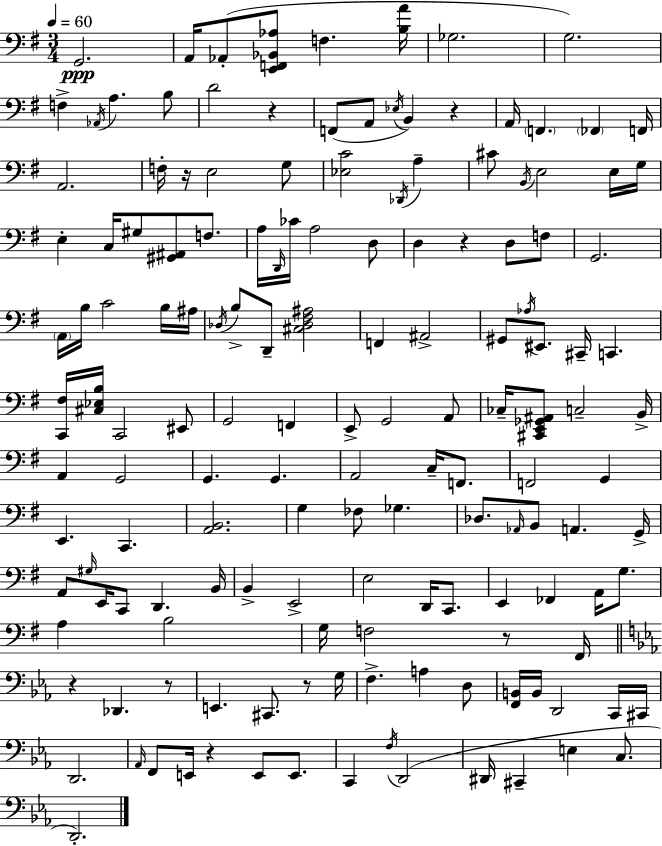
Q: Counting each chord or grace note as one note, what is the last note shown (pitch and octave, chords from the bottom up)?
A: D2